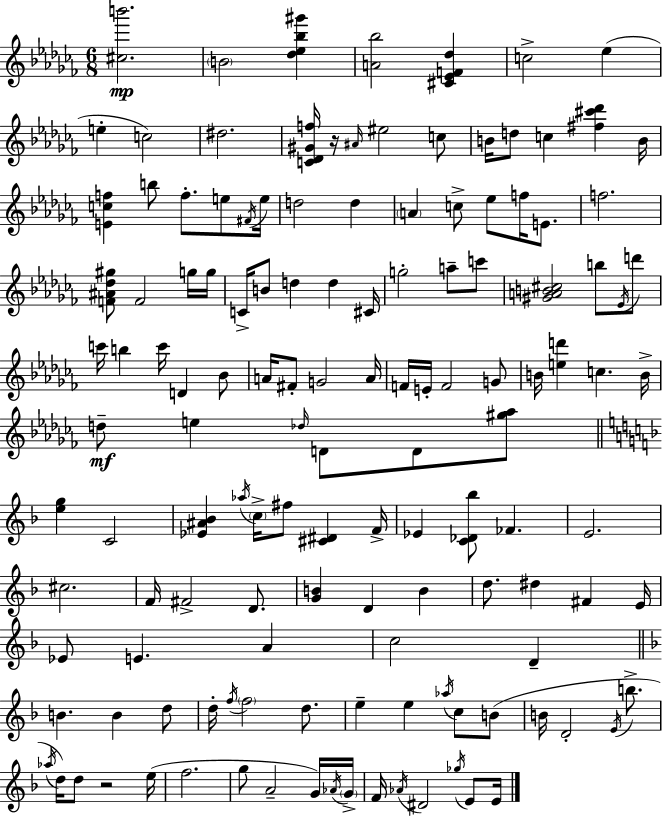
{
  \clef treble
  \numericTimeSignature
  \time 6/8
  \key aes \minor
  <cis'' b'''>2.\mp | \parenthesize b'2 <des'' ees'' bes'' gis'''>4 | <a' bes''>2 <cis' ees' f' des''>4 | c''2-> ees''4( | \break e''4-. c''2) | dis''2. | <c' des' gis' f''>16 r16 \grace { ais'16 } eis''2 c''8 | b'16 d''8 c''4 <fis'' cis''' des'''>4 b'16 | \break <e' c'' f''>4 b''8 f''8.-. e''8 \acciaccatura { fis'16 } e''16 | d''2 d''4 | \parenthesize a'4 c''8-> ees''8 f''16 e'8. | f''2. | \break <f' ais' des'' gis''>8 f'2 g''16 g''16 | c'16-> b'8 d''4 d''4 cis'16 | g''2-. a''8-- c'''8 | <gis' a' b' cis''>2 b''8 \acciaccatura { ees'16 } d'''8 | \break c'''16 b''4 c'''16 d'4 bes'8 | a'16 fis'8-. g'2 a'16 | f'16 e'16-. f'2 g'8 | b'16 <e'' d'''>4 c''4. b'16-> | \break d''8--\mf e''4 \grace { des''16 } d'8 d'8 <gis'' aes''>8 | \bar "||" \break \key d \minor <e'' g''>4 c'2 | <ees' ais' bes'>4 \acciaccatura { aes''16 } \parenthesize c''16-> fis''8 <cis' dis'>4 f'16-> | ees'4 <c' des' bes''>8 fes'4. | e'2. | \break cis''2. | f'16 fis'2-> d'8. | <g' b'>4 d'4 b'4 | d''8. dis''4 fis'4 e'16 | \break ees'8 e'4. a'4 | c''2 d'4-- | \bar "||" \break \key d \minor b'4. b'4 d''8 | d''16-. \acciaccatura { f''16 } \parenthesize f''2 d''8. | e''4-- e''4 \acciaccatura { aes''16 } c''8 b'8( | b'16 d'2-. \acciaccatura { e'16 } b''8.-> | \break \acciaccatura { aes''16 }) d''16 d''8 r2 e''16( | f''2. | g''8 a'2-- g'16) \acciaccatura { aes'16 } \parenthesize g'16-> | f'16 \acciaccatura { aes'16 } dis'2 \acciaccatura { ges''16 } e'8 e'16 | \break \bar "|."
}